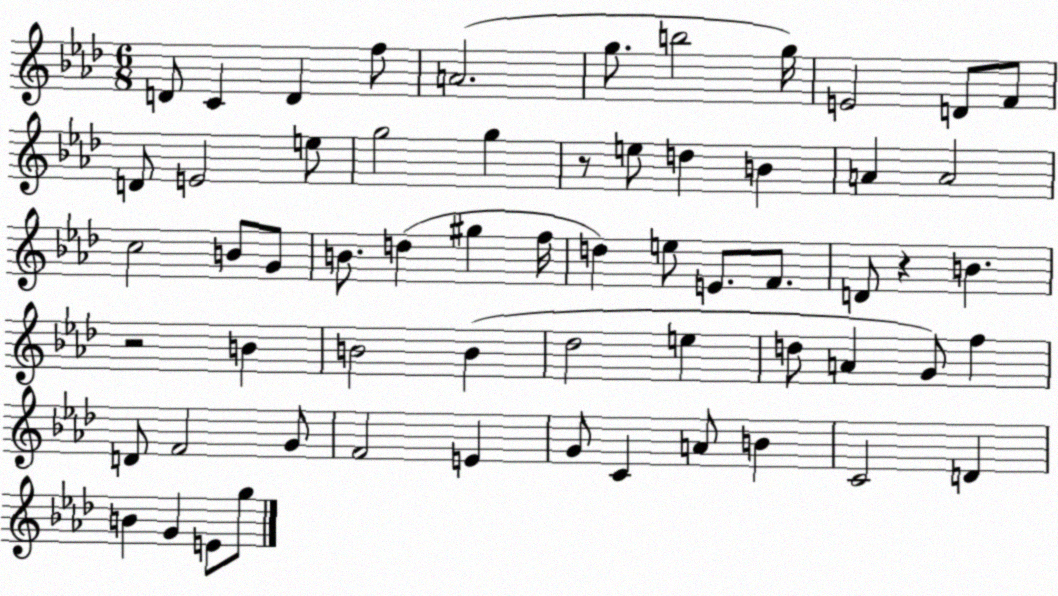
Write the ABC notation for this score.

X:1
T:
M:6/8
L:1/8
K:Ab
=D C2 =D2 f | (=A6 | g3/2 =b4 g/2) | =E4 =D F |
=D =E4 =e | g4 g2 | z =e =d2 =B2 | =A2 =A4 |
c4 =B G | =B3/2 (=d2 ^g2 f/2 | =d2) =e =E3/2 F3/2 | =D z2 =B3 |
z4 =B2 | =B4 (=B2 | d4 =e2 | =d =A2 G) f2 |
=D F4 G | F4 =E2 | G C2 =A =B2 | C4 =D2 |
=B2 G2 =E g |]